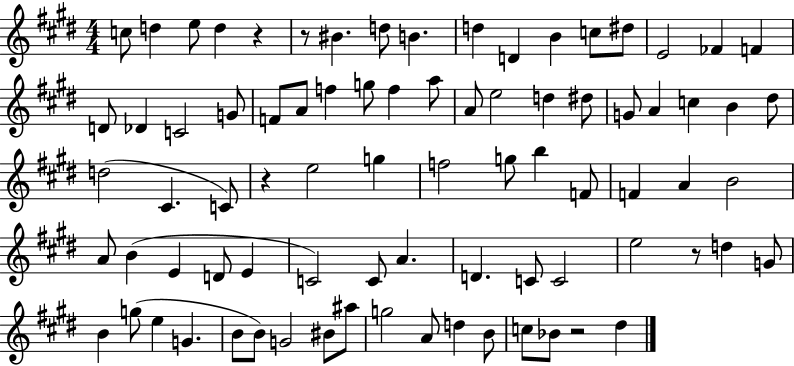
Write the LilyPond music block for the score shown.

{
  \clef treble
  \numericTimeSignature
  \time 4/4
  \key e \major
  c''8 d''4 e''8 d''4 r4 | r8 bis'4. d''8 b'4. | d''4 d'4 b'4 c''8 dis''8 | e'2 fes'4 f'4 | \break d'8 des'4 c'2 g'8 | f'8 a'8 f''4 g''8 f''4 a''8 | a'8 e''2 d''4 dis''8 | g'8 a'4 c''4 b'4 dis''8 | \break d''2( cis'4. c'8) | r4 e''2 g''4 | f''2 g''8 b''4 f'8 | f'4 a'4 b'2 | \break a'8 b'4( e'4 d'8 e'4 | c'2) c'8 a'4. | d'4. c'8 c'2 | e''2 r8 d''4 g'8 | \break b'4 g''8( e''4 g'4. | b'8 b'8) g'2 bis'8 ais''8 | g''2 a'8 d''4 b'8 | c''8 bes'8 r2 dis''4 | \break \bar "|."
}